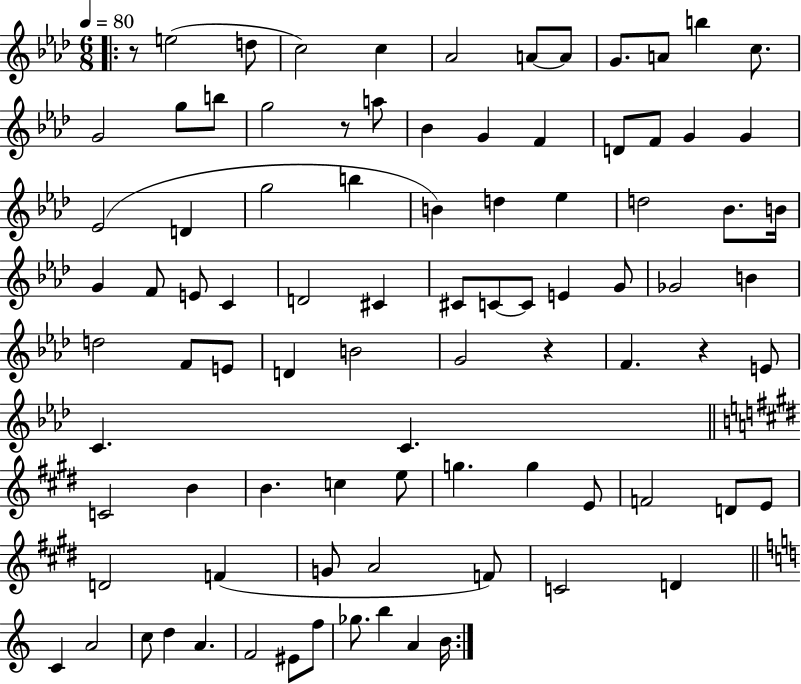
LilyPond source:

{
  \clef treble
  \numericTimeSignature
  \time 6/8
  \key aes \major
  \tempo 4 = 80
  \repeat volta 2 { \bar ".|:" r8 e''2( d''8 | c''2) c''4 | aes'2 a'8~ a'8 | g'8. a'8 b''4 c''8. | \break g'2 g''8 b''8 | g''2 r8 a''8 | bes'4 g'4 f'4 | d'8 f'8 g'4 g'4 | \break ees'2( d'4 | g''2 b''4 | b'4) d''4 ees''4 | d''2 bes'8. b'16 | \break g'4 f'8 e'8 c'4 | d'2 cis'4 | cis'8 c'8~ c'8 e'4 g'8 | ges'2 b'4 | \break d''2 f'8 e'8 | d'4 b'2 | g'2 r4 | f'4. r4 e'8 | \break c'4. c'4. | \bar "||" \break \key e \major c'2 b'4 | b'4. c''4 e''8 | g''4. g''4 e'8 | f'2 d'8 e'8 | \break d'2 f'4( | g'8 a'2 f'8) | c'2 d'4 | \bar "||" \break \key c \major c'4 a'2 | c''8 d''4 a'4. | f'2 eis'8 f''8 | ges''8. b''4 a'4 b'16 | \break }
}